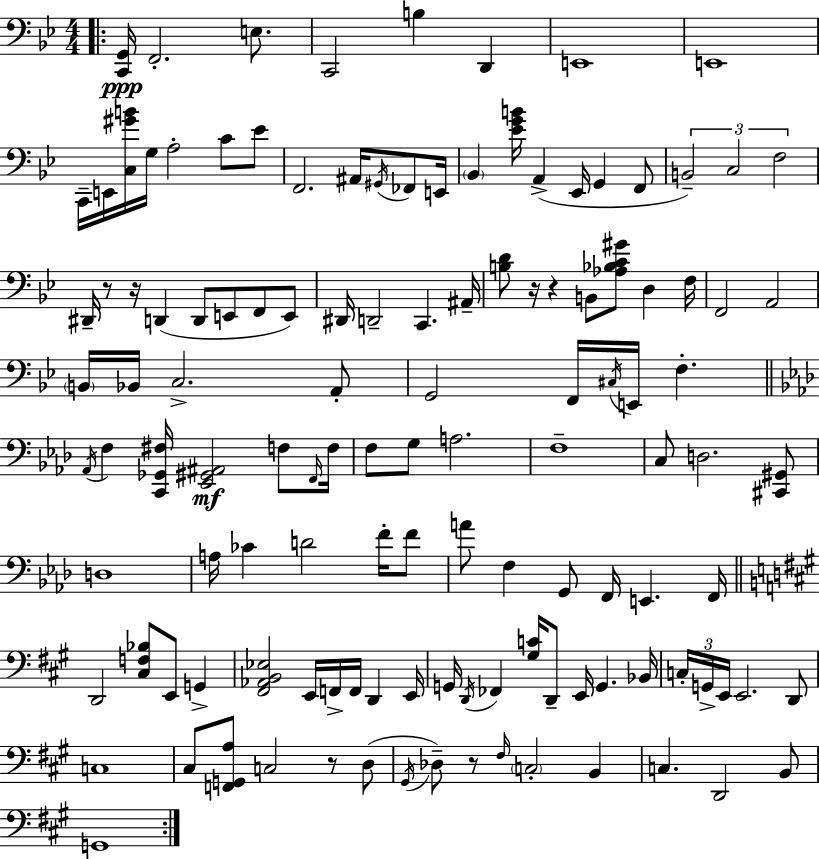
{
  \clef bass
  \numericTimeSignature
  \time 4/4
  \key g \minor
  \repeat volta 2 { \bar ".|:" <c, g,>16\ppp f,2.-. e8. | c,2 b4 d,4 | e,1 | e,1 | \break c,16-- e,16 <c gis' b'>16 g16 a2-. c'8 ees'8 | f,2. ais,16 \acciaccatura { gis,16 } fes,8 e,16 | \parenthesize bes,4 <ees' g' b'>16 a,4->( ees,16 g,4 f,8 | \tuplet 3/2 { b,2--) c2 f2 } | \break dis,16-- r8 r16 d,4( d,8 e,8 f,8 e,8) | dis,16 d,2-- c,4. ais,16-- | <b d'>8 r16 r4 b,8 <aes bes c' gis'>8 d4 f16 | f,2 a,2 | \break \parenthesize b,16 bes,16 c2.-> a,8-. | g,2 f,16 \acciaccatura { cis16 } e,16 f4.-. | \bar "||" \break \key aes \major \acciaccatura { aes,16 } f4 <c, ges, fis>16 <ees, gis, ais,>2\mf f8 \grace { f,16 } f16 | f8 g8 a2. | f1-- | c8 d2. <cis, gis,>8 | \break d1 | a16 ces'4 d'2 f'16-. f'8 | a'8 f4 g,8 f,16 e,4. f,16 | \bar "||" \break \key a \major d,2 <cis f bes>8 e,8 g,4-> | <fis, aes, b, ees>2 e,16 f,16-> f,16 d,4 e,16 | g,16 \acciaccatura { d,16 } fes,4 <gis c'>16 d,8-- e,16 g,4. bes,16 | \tuplet 3/2 { c16-. g,16-> e,16 } e,2. d,8 | \break c1 | cis8 <f, g, a>8 c2 r8 d8( | \acciaccatura { gis,16 } des8--) r8 \grace { fis16 } \parenthesize c2-. b,4 | c4. d,2 b,8 | \break g,1 | }
}